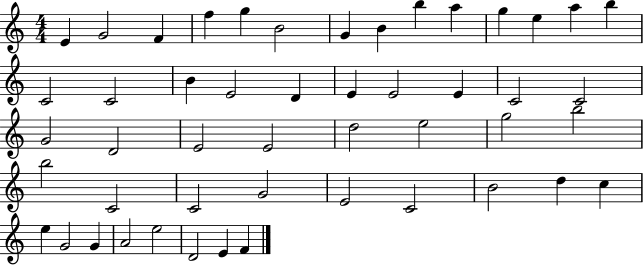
X:1
T:
M:4/4
L:1/8
K:C
E2 G4 F2 | f2 g2 B4 | G2 B2 b2 a2 | g2 e2 a2 b2 |
C4 C4 | B2 E4 D2 | E2 E4 E2 | C4 C4 |
G4 D4 | E4 E4 | d4 e4 | g4 b4 |
b4 C4 | C4 G4 | E4 C4 | B4 d2 c2 |
e2 G4 G2 | A4 e4 | D4 E2 F2 |]